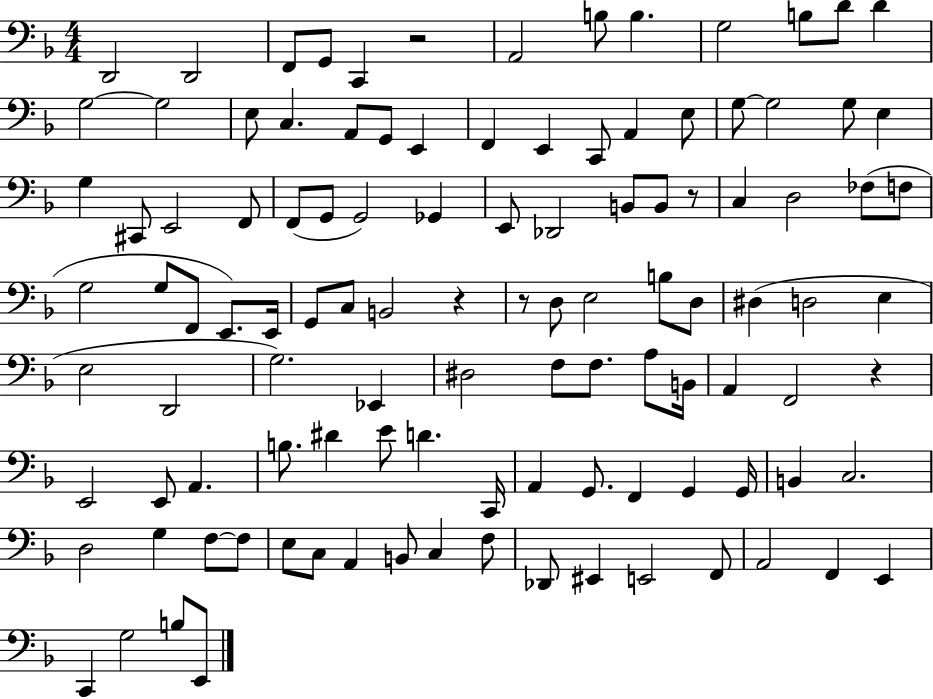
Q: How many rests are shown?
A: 5